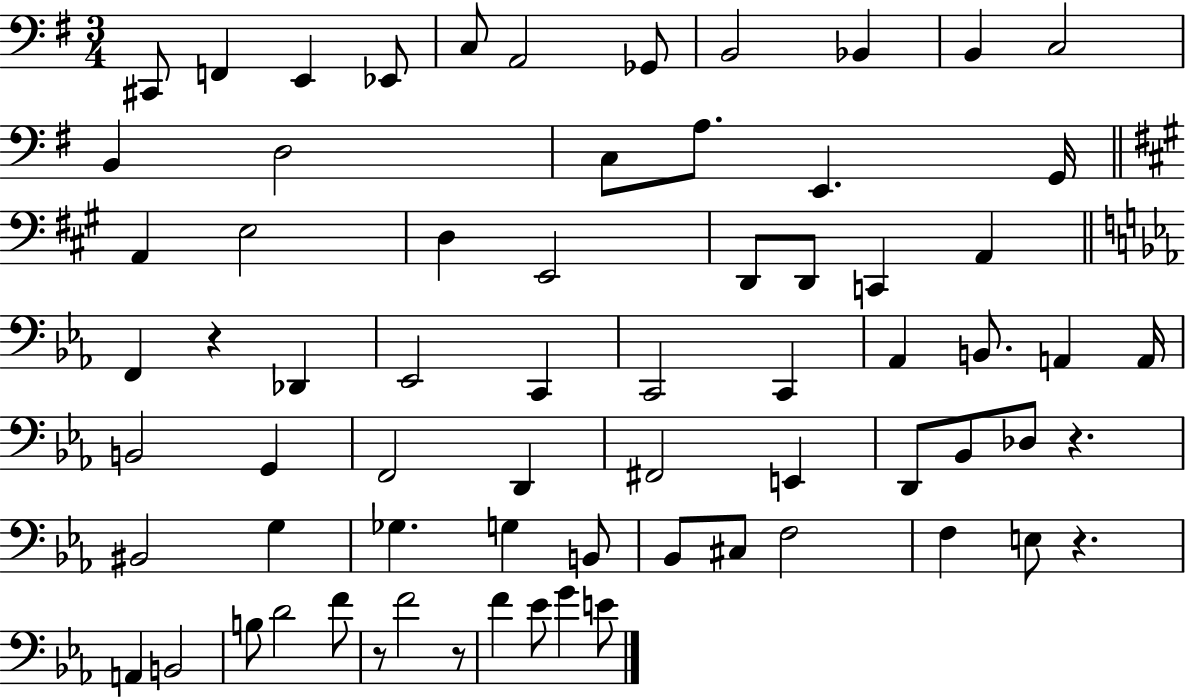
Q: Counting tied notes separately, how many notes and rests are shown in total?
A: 69